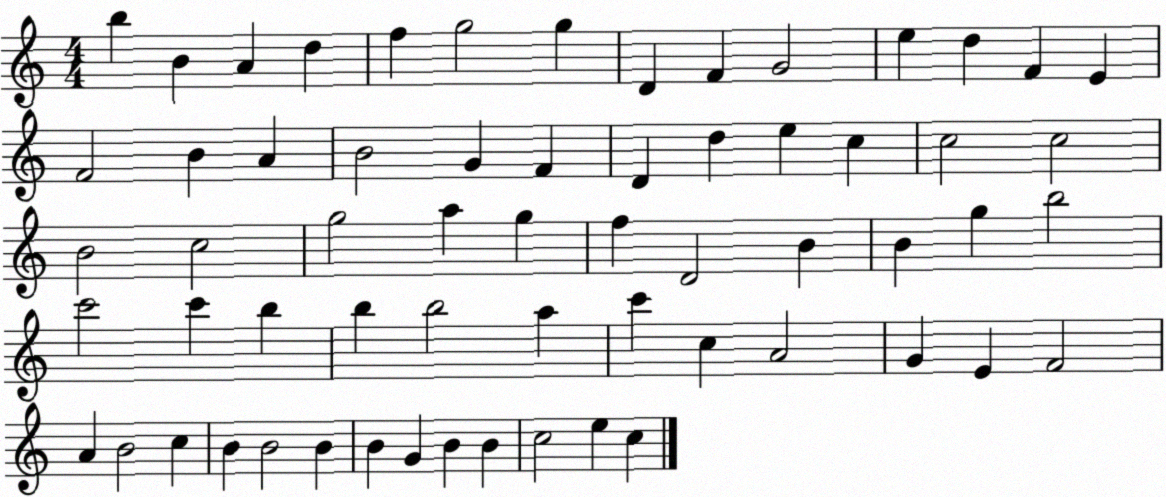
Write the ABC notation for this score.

X:1
T:
M:4/4
L:1/8
K:C
b2 B2 A2 d2 | f2 g4 g2 | D2 F2 G4 | e2 d2 F2 E2 |
F4 B2 A2 | B4 G2 F2 | D2 d2 e2 c2 | c4 c4 |
B4 c4 | g4 a2 g2 | f2 D4 B2 | B2 g2 b4 |
c'4 c'2 b2 | b2 b4 a2 | c'2 c2 A4 | G2 E2 F4 |
A2 B4 c2 | B2 B4 B2 | B2 G2 B2 B2 | c4 e2 c2 |]